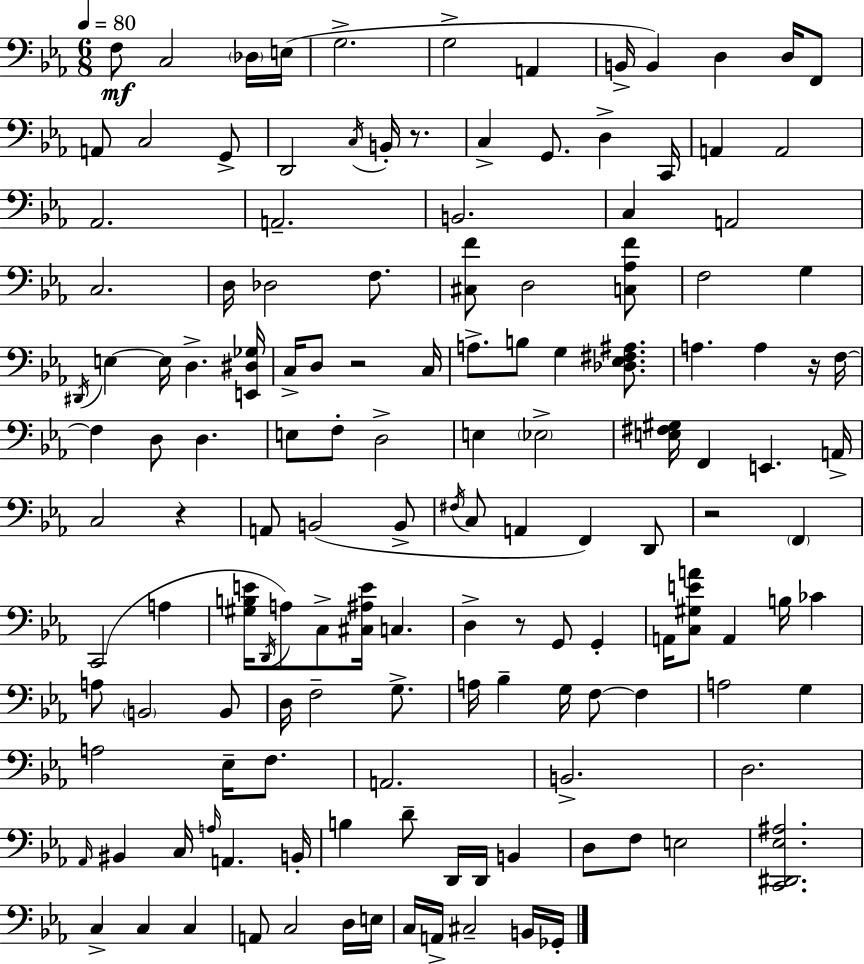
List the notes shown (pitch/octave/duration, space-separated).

F3/e C3/h Db3/s E3/s G3/h. G3/h A2/q B2/s B2/q D3/q D3/s F2/e A2/e C3/h G2/e D2/h {C3/s} B2/s R/e. C3/q G2/e. D3/q C2/s A2/q A2/h Ab2/h. A2/h. B2/h. C3/q A2/h C3/h. D3/s Db3/h F3/e. [C#3,F4]/e D3/h [C3,Ab3,F4]/e F3/h G3/q {D#2/s} E3/q E3/s D3/q. [E2,D#3,Gb3]/s C3/s D3/e R/h C3/s A3/e. B3/e G3/q [Db3,Eb3,F#3,A#3]/e. A3/q. A3/q R/s F3/s F3/q D3/e D3/q. E3/e F3/e D3/h E3/q Eb3/h [E3,F#3,G#3]/s F2/q E2/q. A2/s C3/h R/q A2/e B2/h B2/e {F#3/s} C3/e A2/q F2/q D2/e R/h F2/q C2/h A3/q [G#3,B3,E4]/s {D2/s} A3/e C3/e [C#3,A#3,E4]/s C3/q. D3/q R/e G2/e G2/q A2/s [C3,G#3,E4,A4]/e A2/q B3/s Cb4/q A3/e B2/h B2/e D3/s F3/h G3/e. A3/s Bb3/q G3/s F3/e F3/q A3/h G3/q A3/h Eb3/s F3/e. A2/h. B2/h. D3/h. {Ab2/s} B#2/q C3/s {A3/s} A2/q. B2/s B3/q D4/e D2/s D2/s B2/q D3/e F3/e E3/h [C2,D#2,Eb3,A#3]/h. C3/q C3/q C3/q A2/e C3/h D3/s E3/s C3/s A2/s C#3/h B2/s Gb2/s